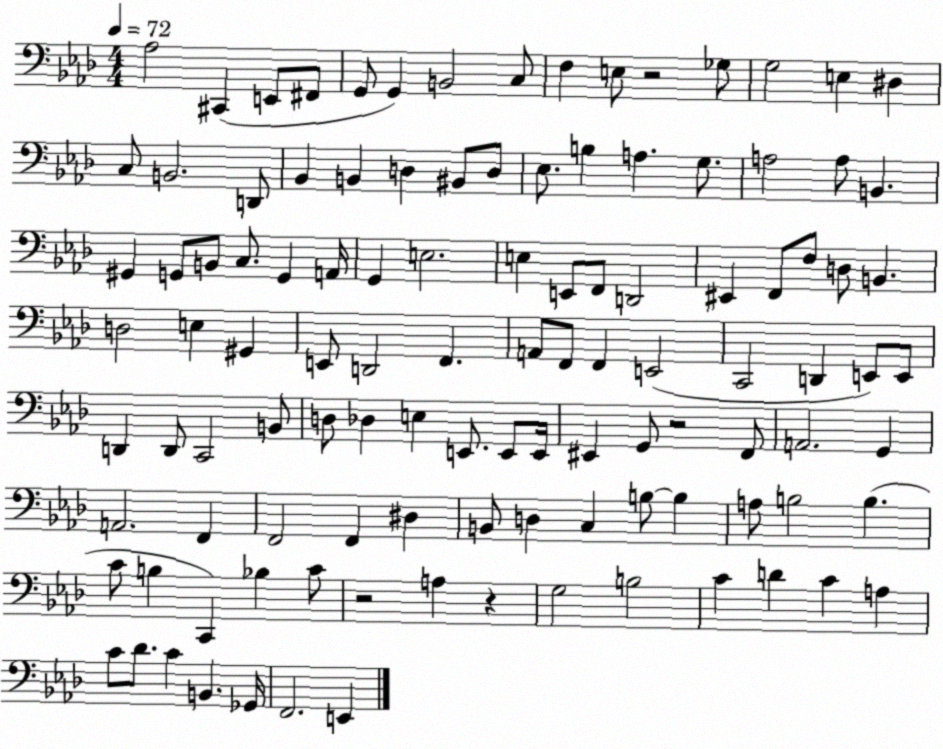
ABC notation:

X:1
T:
M:4/4
L:1/8
Q:1/4=72
K:Ab clef=bass
A,4 (^C,,2 =E,, ^F,, | G,, G,,2) =B,,4 C, | F,2 =E, z4 _G, | G,4 =E,2 ^D,2 |
C, =B,,6 =D,, | B,,2 =B,,2 =D,2 ^B,, =D, | E,3/2 =B,2 =A,3 G,3/2 | =A,4 =A, =B,,3 |
^G,,2 =G,, =B,, C,3/2 =G,,2 =A,,/2 | G,,2 =E,6 | =E,2 =E,, F,, =D,,4 | ^E,,2 F,, F, =D, =B,,3 |
=D,4 =E,2 ^G,,2 | =E,, =D,,4 F,,3 | =A,, F,, F,,2 (=E,,4 | C,,4 =D,,2 =E,,) =E,, |
=D,,2 =D,, C,,4 =B,, | =D, _D,2 =E,2 =E,,3/2 =E,, =E,,/2 | ^E,,2 G,, z4 F,, | =A,,6 G,,2 |
=A,,6 F,,2 | F,,4 F,,2 ^D,2 | =B,, =D,2 C,2 =B,- =B,2 | =A, =B,4 (=B,3 |
C =B,2 C,,2) _B,2 C | z4 =A,2 z2 | G,4 =B,4 | C2 =D2 C2 =A,2 |
C D3/2 C2 =B,,3 _G,,/2 | F,,6 =E,,2 |]